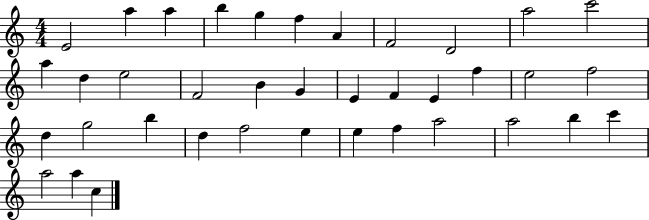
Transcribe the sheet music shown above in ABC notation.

X:1
T:
M:4/4
L:1/8
K:C
E4 a2 a2 | b2 g2 f2 A2 | F4 D4 | a4 c'4 |
a2 d2 e4 | F4 B2 G2 | E2 F2 E2 f2 | e4 f4 |
d2 g4 b2 | d2 f4 e2 | e2 f2 a4 | a4 b2 c'2 |
a4 a2 c2 |]